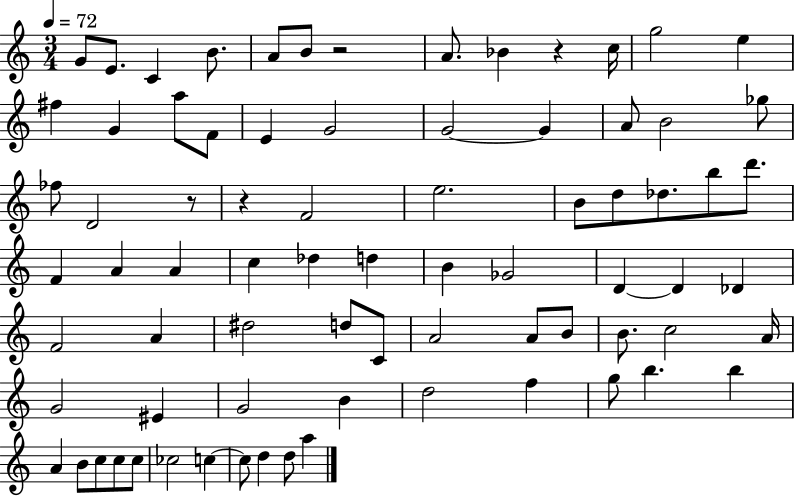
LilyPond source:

{
  \clef treble
  \numericTimeSignature
  \time 3/4
  \key c \major
  \tempo 4 = 72
  g'8 e'8. c'4 b'8. | a'8 b'8 r2 | a'8. bes'4 r4 c''16 | g''2 e''4 | \break fis''4 g'4 a''8 f'8 | e'4 g'2 | g'2~ g'4 | a'8 b'2 ges''8 | \break fes''8 d'2 r8 | r4 f'2 | e''2. | b'8 d''8 des''8. b''8 d'''8. | \break f'4 a'4 a'4 | c''4 des''4 d''4 | b'4 ges'2 | d'4~ d'4 des'4 | \break f'2 a'4 | dis''2 d''8 c'8 | a'2 a'8 b'8 | b'8. c''2 a'16 | \break g'2 eis'4 | g'2 b'4 | d''2 f''4 | g''8 b''4. b''4 | \break a'4 b'8 c''8 c''8 c''8 | ces''2 c''4~ | c''8 d''4 d''8 a''4 | \bar "|."
}